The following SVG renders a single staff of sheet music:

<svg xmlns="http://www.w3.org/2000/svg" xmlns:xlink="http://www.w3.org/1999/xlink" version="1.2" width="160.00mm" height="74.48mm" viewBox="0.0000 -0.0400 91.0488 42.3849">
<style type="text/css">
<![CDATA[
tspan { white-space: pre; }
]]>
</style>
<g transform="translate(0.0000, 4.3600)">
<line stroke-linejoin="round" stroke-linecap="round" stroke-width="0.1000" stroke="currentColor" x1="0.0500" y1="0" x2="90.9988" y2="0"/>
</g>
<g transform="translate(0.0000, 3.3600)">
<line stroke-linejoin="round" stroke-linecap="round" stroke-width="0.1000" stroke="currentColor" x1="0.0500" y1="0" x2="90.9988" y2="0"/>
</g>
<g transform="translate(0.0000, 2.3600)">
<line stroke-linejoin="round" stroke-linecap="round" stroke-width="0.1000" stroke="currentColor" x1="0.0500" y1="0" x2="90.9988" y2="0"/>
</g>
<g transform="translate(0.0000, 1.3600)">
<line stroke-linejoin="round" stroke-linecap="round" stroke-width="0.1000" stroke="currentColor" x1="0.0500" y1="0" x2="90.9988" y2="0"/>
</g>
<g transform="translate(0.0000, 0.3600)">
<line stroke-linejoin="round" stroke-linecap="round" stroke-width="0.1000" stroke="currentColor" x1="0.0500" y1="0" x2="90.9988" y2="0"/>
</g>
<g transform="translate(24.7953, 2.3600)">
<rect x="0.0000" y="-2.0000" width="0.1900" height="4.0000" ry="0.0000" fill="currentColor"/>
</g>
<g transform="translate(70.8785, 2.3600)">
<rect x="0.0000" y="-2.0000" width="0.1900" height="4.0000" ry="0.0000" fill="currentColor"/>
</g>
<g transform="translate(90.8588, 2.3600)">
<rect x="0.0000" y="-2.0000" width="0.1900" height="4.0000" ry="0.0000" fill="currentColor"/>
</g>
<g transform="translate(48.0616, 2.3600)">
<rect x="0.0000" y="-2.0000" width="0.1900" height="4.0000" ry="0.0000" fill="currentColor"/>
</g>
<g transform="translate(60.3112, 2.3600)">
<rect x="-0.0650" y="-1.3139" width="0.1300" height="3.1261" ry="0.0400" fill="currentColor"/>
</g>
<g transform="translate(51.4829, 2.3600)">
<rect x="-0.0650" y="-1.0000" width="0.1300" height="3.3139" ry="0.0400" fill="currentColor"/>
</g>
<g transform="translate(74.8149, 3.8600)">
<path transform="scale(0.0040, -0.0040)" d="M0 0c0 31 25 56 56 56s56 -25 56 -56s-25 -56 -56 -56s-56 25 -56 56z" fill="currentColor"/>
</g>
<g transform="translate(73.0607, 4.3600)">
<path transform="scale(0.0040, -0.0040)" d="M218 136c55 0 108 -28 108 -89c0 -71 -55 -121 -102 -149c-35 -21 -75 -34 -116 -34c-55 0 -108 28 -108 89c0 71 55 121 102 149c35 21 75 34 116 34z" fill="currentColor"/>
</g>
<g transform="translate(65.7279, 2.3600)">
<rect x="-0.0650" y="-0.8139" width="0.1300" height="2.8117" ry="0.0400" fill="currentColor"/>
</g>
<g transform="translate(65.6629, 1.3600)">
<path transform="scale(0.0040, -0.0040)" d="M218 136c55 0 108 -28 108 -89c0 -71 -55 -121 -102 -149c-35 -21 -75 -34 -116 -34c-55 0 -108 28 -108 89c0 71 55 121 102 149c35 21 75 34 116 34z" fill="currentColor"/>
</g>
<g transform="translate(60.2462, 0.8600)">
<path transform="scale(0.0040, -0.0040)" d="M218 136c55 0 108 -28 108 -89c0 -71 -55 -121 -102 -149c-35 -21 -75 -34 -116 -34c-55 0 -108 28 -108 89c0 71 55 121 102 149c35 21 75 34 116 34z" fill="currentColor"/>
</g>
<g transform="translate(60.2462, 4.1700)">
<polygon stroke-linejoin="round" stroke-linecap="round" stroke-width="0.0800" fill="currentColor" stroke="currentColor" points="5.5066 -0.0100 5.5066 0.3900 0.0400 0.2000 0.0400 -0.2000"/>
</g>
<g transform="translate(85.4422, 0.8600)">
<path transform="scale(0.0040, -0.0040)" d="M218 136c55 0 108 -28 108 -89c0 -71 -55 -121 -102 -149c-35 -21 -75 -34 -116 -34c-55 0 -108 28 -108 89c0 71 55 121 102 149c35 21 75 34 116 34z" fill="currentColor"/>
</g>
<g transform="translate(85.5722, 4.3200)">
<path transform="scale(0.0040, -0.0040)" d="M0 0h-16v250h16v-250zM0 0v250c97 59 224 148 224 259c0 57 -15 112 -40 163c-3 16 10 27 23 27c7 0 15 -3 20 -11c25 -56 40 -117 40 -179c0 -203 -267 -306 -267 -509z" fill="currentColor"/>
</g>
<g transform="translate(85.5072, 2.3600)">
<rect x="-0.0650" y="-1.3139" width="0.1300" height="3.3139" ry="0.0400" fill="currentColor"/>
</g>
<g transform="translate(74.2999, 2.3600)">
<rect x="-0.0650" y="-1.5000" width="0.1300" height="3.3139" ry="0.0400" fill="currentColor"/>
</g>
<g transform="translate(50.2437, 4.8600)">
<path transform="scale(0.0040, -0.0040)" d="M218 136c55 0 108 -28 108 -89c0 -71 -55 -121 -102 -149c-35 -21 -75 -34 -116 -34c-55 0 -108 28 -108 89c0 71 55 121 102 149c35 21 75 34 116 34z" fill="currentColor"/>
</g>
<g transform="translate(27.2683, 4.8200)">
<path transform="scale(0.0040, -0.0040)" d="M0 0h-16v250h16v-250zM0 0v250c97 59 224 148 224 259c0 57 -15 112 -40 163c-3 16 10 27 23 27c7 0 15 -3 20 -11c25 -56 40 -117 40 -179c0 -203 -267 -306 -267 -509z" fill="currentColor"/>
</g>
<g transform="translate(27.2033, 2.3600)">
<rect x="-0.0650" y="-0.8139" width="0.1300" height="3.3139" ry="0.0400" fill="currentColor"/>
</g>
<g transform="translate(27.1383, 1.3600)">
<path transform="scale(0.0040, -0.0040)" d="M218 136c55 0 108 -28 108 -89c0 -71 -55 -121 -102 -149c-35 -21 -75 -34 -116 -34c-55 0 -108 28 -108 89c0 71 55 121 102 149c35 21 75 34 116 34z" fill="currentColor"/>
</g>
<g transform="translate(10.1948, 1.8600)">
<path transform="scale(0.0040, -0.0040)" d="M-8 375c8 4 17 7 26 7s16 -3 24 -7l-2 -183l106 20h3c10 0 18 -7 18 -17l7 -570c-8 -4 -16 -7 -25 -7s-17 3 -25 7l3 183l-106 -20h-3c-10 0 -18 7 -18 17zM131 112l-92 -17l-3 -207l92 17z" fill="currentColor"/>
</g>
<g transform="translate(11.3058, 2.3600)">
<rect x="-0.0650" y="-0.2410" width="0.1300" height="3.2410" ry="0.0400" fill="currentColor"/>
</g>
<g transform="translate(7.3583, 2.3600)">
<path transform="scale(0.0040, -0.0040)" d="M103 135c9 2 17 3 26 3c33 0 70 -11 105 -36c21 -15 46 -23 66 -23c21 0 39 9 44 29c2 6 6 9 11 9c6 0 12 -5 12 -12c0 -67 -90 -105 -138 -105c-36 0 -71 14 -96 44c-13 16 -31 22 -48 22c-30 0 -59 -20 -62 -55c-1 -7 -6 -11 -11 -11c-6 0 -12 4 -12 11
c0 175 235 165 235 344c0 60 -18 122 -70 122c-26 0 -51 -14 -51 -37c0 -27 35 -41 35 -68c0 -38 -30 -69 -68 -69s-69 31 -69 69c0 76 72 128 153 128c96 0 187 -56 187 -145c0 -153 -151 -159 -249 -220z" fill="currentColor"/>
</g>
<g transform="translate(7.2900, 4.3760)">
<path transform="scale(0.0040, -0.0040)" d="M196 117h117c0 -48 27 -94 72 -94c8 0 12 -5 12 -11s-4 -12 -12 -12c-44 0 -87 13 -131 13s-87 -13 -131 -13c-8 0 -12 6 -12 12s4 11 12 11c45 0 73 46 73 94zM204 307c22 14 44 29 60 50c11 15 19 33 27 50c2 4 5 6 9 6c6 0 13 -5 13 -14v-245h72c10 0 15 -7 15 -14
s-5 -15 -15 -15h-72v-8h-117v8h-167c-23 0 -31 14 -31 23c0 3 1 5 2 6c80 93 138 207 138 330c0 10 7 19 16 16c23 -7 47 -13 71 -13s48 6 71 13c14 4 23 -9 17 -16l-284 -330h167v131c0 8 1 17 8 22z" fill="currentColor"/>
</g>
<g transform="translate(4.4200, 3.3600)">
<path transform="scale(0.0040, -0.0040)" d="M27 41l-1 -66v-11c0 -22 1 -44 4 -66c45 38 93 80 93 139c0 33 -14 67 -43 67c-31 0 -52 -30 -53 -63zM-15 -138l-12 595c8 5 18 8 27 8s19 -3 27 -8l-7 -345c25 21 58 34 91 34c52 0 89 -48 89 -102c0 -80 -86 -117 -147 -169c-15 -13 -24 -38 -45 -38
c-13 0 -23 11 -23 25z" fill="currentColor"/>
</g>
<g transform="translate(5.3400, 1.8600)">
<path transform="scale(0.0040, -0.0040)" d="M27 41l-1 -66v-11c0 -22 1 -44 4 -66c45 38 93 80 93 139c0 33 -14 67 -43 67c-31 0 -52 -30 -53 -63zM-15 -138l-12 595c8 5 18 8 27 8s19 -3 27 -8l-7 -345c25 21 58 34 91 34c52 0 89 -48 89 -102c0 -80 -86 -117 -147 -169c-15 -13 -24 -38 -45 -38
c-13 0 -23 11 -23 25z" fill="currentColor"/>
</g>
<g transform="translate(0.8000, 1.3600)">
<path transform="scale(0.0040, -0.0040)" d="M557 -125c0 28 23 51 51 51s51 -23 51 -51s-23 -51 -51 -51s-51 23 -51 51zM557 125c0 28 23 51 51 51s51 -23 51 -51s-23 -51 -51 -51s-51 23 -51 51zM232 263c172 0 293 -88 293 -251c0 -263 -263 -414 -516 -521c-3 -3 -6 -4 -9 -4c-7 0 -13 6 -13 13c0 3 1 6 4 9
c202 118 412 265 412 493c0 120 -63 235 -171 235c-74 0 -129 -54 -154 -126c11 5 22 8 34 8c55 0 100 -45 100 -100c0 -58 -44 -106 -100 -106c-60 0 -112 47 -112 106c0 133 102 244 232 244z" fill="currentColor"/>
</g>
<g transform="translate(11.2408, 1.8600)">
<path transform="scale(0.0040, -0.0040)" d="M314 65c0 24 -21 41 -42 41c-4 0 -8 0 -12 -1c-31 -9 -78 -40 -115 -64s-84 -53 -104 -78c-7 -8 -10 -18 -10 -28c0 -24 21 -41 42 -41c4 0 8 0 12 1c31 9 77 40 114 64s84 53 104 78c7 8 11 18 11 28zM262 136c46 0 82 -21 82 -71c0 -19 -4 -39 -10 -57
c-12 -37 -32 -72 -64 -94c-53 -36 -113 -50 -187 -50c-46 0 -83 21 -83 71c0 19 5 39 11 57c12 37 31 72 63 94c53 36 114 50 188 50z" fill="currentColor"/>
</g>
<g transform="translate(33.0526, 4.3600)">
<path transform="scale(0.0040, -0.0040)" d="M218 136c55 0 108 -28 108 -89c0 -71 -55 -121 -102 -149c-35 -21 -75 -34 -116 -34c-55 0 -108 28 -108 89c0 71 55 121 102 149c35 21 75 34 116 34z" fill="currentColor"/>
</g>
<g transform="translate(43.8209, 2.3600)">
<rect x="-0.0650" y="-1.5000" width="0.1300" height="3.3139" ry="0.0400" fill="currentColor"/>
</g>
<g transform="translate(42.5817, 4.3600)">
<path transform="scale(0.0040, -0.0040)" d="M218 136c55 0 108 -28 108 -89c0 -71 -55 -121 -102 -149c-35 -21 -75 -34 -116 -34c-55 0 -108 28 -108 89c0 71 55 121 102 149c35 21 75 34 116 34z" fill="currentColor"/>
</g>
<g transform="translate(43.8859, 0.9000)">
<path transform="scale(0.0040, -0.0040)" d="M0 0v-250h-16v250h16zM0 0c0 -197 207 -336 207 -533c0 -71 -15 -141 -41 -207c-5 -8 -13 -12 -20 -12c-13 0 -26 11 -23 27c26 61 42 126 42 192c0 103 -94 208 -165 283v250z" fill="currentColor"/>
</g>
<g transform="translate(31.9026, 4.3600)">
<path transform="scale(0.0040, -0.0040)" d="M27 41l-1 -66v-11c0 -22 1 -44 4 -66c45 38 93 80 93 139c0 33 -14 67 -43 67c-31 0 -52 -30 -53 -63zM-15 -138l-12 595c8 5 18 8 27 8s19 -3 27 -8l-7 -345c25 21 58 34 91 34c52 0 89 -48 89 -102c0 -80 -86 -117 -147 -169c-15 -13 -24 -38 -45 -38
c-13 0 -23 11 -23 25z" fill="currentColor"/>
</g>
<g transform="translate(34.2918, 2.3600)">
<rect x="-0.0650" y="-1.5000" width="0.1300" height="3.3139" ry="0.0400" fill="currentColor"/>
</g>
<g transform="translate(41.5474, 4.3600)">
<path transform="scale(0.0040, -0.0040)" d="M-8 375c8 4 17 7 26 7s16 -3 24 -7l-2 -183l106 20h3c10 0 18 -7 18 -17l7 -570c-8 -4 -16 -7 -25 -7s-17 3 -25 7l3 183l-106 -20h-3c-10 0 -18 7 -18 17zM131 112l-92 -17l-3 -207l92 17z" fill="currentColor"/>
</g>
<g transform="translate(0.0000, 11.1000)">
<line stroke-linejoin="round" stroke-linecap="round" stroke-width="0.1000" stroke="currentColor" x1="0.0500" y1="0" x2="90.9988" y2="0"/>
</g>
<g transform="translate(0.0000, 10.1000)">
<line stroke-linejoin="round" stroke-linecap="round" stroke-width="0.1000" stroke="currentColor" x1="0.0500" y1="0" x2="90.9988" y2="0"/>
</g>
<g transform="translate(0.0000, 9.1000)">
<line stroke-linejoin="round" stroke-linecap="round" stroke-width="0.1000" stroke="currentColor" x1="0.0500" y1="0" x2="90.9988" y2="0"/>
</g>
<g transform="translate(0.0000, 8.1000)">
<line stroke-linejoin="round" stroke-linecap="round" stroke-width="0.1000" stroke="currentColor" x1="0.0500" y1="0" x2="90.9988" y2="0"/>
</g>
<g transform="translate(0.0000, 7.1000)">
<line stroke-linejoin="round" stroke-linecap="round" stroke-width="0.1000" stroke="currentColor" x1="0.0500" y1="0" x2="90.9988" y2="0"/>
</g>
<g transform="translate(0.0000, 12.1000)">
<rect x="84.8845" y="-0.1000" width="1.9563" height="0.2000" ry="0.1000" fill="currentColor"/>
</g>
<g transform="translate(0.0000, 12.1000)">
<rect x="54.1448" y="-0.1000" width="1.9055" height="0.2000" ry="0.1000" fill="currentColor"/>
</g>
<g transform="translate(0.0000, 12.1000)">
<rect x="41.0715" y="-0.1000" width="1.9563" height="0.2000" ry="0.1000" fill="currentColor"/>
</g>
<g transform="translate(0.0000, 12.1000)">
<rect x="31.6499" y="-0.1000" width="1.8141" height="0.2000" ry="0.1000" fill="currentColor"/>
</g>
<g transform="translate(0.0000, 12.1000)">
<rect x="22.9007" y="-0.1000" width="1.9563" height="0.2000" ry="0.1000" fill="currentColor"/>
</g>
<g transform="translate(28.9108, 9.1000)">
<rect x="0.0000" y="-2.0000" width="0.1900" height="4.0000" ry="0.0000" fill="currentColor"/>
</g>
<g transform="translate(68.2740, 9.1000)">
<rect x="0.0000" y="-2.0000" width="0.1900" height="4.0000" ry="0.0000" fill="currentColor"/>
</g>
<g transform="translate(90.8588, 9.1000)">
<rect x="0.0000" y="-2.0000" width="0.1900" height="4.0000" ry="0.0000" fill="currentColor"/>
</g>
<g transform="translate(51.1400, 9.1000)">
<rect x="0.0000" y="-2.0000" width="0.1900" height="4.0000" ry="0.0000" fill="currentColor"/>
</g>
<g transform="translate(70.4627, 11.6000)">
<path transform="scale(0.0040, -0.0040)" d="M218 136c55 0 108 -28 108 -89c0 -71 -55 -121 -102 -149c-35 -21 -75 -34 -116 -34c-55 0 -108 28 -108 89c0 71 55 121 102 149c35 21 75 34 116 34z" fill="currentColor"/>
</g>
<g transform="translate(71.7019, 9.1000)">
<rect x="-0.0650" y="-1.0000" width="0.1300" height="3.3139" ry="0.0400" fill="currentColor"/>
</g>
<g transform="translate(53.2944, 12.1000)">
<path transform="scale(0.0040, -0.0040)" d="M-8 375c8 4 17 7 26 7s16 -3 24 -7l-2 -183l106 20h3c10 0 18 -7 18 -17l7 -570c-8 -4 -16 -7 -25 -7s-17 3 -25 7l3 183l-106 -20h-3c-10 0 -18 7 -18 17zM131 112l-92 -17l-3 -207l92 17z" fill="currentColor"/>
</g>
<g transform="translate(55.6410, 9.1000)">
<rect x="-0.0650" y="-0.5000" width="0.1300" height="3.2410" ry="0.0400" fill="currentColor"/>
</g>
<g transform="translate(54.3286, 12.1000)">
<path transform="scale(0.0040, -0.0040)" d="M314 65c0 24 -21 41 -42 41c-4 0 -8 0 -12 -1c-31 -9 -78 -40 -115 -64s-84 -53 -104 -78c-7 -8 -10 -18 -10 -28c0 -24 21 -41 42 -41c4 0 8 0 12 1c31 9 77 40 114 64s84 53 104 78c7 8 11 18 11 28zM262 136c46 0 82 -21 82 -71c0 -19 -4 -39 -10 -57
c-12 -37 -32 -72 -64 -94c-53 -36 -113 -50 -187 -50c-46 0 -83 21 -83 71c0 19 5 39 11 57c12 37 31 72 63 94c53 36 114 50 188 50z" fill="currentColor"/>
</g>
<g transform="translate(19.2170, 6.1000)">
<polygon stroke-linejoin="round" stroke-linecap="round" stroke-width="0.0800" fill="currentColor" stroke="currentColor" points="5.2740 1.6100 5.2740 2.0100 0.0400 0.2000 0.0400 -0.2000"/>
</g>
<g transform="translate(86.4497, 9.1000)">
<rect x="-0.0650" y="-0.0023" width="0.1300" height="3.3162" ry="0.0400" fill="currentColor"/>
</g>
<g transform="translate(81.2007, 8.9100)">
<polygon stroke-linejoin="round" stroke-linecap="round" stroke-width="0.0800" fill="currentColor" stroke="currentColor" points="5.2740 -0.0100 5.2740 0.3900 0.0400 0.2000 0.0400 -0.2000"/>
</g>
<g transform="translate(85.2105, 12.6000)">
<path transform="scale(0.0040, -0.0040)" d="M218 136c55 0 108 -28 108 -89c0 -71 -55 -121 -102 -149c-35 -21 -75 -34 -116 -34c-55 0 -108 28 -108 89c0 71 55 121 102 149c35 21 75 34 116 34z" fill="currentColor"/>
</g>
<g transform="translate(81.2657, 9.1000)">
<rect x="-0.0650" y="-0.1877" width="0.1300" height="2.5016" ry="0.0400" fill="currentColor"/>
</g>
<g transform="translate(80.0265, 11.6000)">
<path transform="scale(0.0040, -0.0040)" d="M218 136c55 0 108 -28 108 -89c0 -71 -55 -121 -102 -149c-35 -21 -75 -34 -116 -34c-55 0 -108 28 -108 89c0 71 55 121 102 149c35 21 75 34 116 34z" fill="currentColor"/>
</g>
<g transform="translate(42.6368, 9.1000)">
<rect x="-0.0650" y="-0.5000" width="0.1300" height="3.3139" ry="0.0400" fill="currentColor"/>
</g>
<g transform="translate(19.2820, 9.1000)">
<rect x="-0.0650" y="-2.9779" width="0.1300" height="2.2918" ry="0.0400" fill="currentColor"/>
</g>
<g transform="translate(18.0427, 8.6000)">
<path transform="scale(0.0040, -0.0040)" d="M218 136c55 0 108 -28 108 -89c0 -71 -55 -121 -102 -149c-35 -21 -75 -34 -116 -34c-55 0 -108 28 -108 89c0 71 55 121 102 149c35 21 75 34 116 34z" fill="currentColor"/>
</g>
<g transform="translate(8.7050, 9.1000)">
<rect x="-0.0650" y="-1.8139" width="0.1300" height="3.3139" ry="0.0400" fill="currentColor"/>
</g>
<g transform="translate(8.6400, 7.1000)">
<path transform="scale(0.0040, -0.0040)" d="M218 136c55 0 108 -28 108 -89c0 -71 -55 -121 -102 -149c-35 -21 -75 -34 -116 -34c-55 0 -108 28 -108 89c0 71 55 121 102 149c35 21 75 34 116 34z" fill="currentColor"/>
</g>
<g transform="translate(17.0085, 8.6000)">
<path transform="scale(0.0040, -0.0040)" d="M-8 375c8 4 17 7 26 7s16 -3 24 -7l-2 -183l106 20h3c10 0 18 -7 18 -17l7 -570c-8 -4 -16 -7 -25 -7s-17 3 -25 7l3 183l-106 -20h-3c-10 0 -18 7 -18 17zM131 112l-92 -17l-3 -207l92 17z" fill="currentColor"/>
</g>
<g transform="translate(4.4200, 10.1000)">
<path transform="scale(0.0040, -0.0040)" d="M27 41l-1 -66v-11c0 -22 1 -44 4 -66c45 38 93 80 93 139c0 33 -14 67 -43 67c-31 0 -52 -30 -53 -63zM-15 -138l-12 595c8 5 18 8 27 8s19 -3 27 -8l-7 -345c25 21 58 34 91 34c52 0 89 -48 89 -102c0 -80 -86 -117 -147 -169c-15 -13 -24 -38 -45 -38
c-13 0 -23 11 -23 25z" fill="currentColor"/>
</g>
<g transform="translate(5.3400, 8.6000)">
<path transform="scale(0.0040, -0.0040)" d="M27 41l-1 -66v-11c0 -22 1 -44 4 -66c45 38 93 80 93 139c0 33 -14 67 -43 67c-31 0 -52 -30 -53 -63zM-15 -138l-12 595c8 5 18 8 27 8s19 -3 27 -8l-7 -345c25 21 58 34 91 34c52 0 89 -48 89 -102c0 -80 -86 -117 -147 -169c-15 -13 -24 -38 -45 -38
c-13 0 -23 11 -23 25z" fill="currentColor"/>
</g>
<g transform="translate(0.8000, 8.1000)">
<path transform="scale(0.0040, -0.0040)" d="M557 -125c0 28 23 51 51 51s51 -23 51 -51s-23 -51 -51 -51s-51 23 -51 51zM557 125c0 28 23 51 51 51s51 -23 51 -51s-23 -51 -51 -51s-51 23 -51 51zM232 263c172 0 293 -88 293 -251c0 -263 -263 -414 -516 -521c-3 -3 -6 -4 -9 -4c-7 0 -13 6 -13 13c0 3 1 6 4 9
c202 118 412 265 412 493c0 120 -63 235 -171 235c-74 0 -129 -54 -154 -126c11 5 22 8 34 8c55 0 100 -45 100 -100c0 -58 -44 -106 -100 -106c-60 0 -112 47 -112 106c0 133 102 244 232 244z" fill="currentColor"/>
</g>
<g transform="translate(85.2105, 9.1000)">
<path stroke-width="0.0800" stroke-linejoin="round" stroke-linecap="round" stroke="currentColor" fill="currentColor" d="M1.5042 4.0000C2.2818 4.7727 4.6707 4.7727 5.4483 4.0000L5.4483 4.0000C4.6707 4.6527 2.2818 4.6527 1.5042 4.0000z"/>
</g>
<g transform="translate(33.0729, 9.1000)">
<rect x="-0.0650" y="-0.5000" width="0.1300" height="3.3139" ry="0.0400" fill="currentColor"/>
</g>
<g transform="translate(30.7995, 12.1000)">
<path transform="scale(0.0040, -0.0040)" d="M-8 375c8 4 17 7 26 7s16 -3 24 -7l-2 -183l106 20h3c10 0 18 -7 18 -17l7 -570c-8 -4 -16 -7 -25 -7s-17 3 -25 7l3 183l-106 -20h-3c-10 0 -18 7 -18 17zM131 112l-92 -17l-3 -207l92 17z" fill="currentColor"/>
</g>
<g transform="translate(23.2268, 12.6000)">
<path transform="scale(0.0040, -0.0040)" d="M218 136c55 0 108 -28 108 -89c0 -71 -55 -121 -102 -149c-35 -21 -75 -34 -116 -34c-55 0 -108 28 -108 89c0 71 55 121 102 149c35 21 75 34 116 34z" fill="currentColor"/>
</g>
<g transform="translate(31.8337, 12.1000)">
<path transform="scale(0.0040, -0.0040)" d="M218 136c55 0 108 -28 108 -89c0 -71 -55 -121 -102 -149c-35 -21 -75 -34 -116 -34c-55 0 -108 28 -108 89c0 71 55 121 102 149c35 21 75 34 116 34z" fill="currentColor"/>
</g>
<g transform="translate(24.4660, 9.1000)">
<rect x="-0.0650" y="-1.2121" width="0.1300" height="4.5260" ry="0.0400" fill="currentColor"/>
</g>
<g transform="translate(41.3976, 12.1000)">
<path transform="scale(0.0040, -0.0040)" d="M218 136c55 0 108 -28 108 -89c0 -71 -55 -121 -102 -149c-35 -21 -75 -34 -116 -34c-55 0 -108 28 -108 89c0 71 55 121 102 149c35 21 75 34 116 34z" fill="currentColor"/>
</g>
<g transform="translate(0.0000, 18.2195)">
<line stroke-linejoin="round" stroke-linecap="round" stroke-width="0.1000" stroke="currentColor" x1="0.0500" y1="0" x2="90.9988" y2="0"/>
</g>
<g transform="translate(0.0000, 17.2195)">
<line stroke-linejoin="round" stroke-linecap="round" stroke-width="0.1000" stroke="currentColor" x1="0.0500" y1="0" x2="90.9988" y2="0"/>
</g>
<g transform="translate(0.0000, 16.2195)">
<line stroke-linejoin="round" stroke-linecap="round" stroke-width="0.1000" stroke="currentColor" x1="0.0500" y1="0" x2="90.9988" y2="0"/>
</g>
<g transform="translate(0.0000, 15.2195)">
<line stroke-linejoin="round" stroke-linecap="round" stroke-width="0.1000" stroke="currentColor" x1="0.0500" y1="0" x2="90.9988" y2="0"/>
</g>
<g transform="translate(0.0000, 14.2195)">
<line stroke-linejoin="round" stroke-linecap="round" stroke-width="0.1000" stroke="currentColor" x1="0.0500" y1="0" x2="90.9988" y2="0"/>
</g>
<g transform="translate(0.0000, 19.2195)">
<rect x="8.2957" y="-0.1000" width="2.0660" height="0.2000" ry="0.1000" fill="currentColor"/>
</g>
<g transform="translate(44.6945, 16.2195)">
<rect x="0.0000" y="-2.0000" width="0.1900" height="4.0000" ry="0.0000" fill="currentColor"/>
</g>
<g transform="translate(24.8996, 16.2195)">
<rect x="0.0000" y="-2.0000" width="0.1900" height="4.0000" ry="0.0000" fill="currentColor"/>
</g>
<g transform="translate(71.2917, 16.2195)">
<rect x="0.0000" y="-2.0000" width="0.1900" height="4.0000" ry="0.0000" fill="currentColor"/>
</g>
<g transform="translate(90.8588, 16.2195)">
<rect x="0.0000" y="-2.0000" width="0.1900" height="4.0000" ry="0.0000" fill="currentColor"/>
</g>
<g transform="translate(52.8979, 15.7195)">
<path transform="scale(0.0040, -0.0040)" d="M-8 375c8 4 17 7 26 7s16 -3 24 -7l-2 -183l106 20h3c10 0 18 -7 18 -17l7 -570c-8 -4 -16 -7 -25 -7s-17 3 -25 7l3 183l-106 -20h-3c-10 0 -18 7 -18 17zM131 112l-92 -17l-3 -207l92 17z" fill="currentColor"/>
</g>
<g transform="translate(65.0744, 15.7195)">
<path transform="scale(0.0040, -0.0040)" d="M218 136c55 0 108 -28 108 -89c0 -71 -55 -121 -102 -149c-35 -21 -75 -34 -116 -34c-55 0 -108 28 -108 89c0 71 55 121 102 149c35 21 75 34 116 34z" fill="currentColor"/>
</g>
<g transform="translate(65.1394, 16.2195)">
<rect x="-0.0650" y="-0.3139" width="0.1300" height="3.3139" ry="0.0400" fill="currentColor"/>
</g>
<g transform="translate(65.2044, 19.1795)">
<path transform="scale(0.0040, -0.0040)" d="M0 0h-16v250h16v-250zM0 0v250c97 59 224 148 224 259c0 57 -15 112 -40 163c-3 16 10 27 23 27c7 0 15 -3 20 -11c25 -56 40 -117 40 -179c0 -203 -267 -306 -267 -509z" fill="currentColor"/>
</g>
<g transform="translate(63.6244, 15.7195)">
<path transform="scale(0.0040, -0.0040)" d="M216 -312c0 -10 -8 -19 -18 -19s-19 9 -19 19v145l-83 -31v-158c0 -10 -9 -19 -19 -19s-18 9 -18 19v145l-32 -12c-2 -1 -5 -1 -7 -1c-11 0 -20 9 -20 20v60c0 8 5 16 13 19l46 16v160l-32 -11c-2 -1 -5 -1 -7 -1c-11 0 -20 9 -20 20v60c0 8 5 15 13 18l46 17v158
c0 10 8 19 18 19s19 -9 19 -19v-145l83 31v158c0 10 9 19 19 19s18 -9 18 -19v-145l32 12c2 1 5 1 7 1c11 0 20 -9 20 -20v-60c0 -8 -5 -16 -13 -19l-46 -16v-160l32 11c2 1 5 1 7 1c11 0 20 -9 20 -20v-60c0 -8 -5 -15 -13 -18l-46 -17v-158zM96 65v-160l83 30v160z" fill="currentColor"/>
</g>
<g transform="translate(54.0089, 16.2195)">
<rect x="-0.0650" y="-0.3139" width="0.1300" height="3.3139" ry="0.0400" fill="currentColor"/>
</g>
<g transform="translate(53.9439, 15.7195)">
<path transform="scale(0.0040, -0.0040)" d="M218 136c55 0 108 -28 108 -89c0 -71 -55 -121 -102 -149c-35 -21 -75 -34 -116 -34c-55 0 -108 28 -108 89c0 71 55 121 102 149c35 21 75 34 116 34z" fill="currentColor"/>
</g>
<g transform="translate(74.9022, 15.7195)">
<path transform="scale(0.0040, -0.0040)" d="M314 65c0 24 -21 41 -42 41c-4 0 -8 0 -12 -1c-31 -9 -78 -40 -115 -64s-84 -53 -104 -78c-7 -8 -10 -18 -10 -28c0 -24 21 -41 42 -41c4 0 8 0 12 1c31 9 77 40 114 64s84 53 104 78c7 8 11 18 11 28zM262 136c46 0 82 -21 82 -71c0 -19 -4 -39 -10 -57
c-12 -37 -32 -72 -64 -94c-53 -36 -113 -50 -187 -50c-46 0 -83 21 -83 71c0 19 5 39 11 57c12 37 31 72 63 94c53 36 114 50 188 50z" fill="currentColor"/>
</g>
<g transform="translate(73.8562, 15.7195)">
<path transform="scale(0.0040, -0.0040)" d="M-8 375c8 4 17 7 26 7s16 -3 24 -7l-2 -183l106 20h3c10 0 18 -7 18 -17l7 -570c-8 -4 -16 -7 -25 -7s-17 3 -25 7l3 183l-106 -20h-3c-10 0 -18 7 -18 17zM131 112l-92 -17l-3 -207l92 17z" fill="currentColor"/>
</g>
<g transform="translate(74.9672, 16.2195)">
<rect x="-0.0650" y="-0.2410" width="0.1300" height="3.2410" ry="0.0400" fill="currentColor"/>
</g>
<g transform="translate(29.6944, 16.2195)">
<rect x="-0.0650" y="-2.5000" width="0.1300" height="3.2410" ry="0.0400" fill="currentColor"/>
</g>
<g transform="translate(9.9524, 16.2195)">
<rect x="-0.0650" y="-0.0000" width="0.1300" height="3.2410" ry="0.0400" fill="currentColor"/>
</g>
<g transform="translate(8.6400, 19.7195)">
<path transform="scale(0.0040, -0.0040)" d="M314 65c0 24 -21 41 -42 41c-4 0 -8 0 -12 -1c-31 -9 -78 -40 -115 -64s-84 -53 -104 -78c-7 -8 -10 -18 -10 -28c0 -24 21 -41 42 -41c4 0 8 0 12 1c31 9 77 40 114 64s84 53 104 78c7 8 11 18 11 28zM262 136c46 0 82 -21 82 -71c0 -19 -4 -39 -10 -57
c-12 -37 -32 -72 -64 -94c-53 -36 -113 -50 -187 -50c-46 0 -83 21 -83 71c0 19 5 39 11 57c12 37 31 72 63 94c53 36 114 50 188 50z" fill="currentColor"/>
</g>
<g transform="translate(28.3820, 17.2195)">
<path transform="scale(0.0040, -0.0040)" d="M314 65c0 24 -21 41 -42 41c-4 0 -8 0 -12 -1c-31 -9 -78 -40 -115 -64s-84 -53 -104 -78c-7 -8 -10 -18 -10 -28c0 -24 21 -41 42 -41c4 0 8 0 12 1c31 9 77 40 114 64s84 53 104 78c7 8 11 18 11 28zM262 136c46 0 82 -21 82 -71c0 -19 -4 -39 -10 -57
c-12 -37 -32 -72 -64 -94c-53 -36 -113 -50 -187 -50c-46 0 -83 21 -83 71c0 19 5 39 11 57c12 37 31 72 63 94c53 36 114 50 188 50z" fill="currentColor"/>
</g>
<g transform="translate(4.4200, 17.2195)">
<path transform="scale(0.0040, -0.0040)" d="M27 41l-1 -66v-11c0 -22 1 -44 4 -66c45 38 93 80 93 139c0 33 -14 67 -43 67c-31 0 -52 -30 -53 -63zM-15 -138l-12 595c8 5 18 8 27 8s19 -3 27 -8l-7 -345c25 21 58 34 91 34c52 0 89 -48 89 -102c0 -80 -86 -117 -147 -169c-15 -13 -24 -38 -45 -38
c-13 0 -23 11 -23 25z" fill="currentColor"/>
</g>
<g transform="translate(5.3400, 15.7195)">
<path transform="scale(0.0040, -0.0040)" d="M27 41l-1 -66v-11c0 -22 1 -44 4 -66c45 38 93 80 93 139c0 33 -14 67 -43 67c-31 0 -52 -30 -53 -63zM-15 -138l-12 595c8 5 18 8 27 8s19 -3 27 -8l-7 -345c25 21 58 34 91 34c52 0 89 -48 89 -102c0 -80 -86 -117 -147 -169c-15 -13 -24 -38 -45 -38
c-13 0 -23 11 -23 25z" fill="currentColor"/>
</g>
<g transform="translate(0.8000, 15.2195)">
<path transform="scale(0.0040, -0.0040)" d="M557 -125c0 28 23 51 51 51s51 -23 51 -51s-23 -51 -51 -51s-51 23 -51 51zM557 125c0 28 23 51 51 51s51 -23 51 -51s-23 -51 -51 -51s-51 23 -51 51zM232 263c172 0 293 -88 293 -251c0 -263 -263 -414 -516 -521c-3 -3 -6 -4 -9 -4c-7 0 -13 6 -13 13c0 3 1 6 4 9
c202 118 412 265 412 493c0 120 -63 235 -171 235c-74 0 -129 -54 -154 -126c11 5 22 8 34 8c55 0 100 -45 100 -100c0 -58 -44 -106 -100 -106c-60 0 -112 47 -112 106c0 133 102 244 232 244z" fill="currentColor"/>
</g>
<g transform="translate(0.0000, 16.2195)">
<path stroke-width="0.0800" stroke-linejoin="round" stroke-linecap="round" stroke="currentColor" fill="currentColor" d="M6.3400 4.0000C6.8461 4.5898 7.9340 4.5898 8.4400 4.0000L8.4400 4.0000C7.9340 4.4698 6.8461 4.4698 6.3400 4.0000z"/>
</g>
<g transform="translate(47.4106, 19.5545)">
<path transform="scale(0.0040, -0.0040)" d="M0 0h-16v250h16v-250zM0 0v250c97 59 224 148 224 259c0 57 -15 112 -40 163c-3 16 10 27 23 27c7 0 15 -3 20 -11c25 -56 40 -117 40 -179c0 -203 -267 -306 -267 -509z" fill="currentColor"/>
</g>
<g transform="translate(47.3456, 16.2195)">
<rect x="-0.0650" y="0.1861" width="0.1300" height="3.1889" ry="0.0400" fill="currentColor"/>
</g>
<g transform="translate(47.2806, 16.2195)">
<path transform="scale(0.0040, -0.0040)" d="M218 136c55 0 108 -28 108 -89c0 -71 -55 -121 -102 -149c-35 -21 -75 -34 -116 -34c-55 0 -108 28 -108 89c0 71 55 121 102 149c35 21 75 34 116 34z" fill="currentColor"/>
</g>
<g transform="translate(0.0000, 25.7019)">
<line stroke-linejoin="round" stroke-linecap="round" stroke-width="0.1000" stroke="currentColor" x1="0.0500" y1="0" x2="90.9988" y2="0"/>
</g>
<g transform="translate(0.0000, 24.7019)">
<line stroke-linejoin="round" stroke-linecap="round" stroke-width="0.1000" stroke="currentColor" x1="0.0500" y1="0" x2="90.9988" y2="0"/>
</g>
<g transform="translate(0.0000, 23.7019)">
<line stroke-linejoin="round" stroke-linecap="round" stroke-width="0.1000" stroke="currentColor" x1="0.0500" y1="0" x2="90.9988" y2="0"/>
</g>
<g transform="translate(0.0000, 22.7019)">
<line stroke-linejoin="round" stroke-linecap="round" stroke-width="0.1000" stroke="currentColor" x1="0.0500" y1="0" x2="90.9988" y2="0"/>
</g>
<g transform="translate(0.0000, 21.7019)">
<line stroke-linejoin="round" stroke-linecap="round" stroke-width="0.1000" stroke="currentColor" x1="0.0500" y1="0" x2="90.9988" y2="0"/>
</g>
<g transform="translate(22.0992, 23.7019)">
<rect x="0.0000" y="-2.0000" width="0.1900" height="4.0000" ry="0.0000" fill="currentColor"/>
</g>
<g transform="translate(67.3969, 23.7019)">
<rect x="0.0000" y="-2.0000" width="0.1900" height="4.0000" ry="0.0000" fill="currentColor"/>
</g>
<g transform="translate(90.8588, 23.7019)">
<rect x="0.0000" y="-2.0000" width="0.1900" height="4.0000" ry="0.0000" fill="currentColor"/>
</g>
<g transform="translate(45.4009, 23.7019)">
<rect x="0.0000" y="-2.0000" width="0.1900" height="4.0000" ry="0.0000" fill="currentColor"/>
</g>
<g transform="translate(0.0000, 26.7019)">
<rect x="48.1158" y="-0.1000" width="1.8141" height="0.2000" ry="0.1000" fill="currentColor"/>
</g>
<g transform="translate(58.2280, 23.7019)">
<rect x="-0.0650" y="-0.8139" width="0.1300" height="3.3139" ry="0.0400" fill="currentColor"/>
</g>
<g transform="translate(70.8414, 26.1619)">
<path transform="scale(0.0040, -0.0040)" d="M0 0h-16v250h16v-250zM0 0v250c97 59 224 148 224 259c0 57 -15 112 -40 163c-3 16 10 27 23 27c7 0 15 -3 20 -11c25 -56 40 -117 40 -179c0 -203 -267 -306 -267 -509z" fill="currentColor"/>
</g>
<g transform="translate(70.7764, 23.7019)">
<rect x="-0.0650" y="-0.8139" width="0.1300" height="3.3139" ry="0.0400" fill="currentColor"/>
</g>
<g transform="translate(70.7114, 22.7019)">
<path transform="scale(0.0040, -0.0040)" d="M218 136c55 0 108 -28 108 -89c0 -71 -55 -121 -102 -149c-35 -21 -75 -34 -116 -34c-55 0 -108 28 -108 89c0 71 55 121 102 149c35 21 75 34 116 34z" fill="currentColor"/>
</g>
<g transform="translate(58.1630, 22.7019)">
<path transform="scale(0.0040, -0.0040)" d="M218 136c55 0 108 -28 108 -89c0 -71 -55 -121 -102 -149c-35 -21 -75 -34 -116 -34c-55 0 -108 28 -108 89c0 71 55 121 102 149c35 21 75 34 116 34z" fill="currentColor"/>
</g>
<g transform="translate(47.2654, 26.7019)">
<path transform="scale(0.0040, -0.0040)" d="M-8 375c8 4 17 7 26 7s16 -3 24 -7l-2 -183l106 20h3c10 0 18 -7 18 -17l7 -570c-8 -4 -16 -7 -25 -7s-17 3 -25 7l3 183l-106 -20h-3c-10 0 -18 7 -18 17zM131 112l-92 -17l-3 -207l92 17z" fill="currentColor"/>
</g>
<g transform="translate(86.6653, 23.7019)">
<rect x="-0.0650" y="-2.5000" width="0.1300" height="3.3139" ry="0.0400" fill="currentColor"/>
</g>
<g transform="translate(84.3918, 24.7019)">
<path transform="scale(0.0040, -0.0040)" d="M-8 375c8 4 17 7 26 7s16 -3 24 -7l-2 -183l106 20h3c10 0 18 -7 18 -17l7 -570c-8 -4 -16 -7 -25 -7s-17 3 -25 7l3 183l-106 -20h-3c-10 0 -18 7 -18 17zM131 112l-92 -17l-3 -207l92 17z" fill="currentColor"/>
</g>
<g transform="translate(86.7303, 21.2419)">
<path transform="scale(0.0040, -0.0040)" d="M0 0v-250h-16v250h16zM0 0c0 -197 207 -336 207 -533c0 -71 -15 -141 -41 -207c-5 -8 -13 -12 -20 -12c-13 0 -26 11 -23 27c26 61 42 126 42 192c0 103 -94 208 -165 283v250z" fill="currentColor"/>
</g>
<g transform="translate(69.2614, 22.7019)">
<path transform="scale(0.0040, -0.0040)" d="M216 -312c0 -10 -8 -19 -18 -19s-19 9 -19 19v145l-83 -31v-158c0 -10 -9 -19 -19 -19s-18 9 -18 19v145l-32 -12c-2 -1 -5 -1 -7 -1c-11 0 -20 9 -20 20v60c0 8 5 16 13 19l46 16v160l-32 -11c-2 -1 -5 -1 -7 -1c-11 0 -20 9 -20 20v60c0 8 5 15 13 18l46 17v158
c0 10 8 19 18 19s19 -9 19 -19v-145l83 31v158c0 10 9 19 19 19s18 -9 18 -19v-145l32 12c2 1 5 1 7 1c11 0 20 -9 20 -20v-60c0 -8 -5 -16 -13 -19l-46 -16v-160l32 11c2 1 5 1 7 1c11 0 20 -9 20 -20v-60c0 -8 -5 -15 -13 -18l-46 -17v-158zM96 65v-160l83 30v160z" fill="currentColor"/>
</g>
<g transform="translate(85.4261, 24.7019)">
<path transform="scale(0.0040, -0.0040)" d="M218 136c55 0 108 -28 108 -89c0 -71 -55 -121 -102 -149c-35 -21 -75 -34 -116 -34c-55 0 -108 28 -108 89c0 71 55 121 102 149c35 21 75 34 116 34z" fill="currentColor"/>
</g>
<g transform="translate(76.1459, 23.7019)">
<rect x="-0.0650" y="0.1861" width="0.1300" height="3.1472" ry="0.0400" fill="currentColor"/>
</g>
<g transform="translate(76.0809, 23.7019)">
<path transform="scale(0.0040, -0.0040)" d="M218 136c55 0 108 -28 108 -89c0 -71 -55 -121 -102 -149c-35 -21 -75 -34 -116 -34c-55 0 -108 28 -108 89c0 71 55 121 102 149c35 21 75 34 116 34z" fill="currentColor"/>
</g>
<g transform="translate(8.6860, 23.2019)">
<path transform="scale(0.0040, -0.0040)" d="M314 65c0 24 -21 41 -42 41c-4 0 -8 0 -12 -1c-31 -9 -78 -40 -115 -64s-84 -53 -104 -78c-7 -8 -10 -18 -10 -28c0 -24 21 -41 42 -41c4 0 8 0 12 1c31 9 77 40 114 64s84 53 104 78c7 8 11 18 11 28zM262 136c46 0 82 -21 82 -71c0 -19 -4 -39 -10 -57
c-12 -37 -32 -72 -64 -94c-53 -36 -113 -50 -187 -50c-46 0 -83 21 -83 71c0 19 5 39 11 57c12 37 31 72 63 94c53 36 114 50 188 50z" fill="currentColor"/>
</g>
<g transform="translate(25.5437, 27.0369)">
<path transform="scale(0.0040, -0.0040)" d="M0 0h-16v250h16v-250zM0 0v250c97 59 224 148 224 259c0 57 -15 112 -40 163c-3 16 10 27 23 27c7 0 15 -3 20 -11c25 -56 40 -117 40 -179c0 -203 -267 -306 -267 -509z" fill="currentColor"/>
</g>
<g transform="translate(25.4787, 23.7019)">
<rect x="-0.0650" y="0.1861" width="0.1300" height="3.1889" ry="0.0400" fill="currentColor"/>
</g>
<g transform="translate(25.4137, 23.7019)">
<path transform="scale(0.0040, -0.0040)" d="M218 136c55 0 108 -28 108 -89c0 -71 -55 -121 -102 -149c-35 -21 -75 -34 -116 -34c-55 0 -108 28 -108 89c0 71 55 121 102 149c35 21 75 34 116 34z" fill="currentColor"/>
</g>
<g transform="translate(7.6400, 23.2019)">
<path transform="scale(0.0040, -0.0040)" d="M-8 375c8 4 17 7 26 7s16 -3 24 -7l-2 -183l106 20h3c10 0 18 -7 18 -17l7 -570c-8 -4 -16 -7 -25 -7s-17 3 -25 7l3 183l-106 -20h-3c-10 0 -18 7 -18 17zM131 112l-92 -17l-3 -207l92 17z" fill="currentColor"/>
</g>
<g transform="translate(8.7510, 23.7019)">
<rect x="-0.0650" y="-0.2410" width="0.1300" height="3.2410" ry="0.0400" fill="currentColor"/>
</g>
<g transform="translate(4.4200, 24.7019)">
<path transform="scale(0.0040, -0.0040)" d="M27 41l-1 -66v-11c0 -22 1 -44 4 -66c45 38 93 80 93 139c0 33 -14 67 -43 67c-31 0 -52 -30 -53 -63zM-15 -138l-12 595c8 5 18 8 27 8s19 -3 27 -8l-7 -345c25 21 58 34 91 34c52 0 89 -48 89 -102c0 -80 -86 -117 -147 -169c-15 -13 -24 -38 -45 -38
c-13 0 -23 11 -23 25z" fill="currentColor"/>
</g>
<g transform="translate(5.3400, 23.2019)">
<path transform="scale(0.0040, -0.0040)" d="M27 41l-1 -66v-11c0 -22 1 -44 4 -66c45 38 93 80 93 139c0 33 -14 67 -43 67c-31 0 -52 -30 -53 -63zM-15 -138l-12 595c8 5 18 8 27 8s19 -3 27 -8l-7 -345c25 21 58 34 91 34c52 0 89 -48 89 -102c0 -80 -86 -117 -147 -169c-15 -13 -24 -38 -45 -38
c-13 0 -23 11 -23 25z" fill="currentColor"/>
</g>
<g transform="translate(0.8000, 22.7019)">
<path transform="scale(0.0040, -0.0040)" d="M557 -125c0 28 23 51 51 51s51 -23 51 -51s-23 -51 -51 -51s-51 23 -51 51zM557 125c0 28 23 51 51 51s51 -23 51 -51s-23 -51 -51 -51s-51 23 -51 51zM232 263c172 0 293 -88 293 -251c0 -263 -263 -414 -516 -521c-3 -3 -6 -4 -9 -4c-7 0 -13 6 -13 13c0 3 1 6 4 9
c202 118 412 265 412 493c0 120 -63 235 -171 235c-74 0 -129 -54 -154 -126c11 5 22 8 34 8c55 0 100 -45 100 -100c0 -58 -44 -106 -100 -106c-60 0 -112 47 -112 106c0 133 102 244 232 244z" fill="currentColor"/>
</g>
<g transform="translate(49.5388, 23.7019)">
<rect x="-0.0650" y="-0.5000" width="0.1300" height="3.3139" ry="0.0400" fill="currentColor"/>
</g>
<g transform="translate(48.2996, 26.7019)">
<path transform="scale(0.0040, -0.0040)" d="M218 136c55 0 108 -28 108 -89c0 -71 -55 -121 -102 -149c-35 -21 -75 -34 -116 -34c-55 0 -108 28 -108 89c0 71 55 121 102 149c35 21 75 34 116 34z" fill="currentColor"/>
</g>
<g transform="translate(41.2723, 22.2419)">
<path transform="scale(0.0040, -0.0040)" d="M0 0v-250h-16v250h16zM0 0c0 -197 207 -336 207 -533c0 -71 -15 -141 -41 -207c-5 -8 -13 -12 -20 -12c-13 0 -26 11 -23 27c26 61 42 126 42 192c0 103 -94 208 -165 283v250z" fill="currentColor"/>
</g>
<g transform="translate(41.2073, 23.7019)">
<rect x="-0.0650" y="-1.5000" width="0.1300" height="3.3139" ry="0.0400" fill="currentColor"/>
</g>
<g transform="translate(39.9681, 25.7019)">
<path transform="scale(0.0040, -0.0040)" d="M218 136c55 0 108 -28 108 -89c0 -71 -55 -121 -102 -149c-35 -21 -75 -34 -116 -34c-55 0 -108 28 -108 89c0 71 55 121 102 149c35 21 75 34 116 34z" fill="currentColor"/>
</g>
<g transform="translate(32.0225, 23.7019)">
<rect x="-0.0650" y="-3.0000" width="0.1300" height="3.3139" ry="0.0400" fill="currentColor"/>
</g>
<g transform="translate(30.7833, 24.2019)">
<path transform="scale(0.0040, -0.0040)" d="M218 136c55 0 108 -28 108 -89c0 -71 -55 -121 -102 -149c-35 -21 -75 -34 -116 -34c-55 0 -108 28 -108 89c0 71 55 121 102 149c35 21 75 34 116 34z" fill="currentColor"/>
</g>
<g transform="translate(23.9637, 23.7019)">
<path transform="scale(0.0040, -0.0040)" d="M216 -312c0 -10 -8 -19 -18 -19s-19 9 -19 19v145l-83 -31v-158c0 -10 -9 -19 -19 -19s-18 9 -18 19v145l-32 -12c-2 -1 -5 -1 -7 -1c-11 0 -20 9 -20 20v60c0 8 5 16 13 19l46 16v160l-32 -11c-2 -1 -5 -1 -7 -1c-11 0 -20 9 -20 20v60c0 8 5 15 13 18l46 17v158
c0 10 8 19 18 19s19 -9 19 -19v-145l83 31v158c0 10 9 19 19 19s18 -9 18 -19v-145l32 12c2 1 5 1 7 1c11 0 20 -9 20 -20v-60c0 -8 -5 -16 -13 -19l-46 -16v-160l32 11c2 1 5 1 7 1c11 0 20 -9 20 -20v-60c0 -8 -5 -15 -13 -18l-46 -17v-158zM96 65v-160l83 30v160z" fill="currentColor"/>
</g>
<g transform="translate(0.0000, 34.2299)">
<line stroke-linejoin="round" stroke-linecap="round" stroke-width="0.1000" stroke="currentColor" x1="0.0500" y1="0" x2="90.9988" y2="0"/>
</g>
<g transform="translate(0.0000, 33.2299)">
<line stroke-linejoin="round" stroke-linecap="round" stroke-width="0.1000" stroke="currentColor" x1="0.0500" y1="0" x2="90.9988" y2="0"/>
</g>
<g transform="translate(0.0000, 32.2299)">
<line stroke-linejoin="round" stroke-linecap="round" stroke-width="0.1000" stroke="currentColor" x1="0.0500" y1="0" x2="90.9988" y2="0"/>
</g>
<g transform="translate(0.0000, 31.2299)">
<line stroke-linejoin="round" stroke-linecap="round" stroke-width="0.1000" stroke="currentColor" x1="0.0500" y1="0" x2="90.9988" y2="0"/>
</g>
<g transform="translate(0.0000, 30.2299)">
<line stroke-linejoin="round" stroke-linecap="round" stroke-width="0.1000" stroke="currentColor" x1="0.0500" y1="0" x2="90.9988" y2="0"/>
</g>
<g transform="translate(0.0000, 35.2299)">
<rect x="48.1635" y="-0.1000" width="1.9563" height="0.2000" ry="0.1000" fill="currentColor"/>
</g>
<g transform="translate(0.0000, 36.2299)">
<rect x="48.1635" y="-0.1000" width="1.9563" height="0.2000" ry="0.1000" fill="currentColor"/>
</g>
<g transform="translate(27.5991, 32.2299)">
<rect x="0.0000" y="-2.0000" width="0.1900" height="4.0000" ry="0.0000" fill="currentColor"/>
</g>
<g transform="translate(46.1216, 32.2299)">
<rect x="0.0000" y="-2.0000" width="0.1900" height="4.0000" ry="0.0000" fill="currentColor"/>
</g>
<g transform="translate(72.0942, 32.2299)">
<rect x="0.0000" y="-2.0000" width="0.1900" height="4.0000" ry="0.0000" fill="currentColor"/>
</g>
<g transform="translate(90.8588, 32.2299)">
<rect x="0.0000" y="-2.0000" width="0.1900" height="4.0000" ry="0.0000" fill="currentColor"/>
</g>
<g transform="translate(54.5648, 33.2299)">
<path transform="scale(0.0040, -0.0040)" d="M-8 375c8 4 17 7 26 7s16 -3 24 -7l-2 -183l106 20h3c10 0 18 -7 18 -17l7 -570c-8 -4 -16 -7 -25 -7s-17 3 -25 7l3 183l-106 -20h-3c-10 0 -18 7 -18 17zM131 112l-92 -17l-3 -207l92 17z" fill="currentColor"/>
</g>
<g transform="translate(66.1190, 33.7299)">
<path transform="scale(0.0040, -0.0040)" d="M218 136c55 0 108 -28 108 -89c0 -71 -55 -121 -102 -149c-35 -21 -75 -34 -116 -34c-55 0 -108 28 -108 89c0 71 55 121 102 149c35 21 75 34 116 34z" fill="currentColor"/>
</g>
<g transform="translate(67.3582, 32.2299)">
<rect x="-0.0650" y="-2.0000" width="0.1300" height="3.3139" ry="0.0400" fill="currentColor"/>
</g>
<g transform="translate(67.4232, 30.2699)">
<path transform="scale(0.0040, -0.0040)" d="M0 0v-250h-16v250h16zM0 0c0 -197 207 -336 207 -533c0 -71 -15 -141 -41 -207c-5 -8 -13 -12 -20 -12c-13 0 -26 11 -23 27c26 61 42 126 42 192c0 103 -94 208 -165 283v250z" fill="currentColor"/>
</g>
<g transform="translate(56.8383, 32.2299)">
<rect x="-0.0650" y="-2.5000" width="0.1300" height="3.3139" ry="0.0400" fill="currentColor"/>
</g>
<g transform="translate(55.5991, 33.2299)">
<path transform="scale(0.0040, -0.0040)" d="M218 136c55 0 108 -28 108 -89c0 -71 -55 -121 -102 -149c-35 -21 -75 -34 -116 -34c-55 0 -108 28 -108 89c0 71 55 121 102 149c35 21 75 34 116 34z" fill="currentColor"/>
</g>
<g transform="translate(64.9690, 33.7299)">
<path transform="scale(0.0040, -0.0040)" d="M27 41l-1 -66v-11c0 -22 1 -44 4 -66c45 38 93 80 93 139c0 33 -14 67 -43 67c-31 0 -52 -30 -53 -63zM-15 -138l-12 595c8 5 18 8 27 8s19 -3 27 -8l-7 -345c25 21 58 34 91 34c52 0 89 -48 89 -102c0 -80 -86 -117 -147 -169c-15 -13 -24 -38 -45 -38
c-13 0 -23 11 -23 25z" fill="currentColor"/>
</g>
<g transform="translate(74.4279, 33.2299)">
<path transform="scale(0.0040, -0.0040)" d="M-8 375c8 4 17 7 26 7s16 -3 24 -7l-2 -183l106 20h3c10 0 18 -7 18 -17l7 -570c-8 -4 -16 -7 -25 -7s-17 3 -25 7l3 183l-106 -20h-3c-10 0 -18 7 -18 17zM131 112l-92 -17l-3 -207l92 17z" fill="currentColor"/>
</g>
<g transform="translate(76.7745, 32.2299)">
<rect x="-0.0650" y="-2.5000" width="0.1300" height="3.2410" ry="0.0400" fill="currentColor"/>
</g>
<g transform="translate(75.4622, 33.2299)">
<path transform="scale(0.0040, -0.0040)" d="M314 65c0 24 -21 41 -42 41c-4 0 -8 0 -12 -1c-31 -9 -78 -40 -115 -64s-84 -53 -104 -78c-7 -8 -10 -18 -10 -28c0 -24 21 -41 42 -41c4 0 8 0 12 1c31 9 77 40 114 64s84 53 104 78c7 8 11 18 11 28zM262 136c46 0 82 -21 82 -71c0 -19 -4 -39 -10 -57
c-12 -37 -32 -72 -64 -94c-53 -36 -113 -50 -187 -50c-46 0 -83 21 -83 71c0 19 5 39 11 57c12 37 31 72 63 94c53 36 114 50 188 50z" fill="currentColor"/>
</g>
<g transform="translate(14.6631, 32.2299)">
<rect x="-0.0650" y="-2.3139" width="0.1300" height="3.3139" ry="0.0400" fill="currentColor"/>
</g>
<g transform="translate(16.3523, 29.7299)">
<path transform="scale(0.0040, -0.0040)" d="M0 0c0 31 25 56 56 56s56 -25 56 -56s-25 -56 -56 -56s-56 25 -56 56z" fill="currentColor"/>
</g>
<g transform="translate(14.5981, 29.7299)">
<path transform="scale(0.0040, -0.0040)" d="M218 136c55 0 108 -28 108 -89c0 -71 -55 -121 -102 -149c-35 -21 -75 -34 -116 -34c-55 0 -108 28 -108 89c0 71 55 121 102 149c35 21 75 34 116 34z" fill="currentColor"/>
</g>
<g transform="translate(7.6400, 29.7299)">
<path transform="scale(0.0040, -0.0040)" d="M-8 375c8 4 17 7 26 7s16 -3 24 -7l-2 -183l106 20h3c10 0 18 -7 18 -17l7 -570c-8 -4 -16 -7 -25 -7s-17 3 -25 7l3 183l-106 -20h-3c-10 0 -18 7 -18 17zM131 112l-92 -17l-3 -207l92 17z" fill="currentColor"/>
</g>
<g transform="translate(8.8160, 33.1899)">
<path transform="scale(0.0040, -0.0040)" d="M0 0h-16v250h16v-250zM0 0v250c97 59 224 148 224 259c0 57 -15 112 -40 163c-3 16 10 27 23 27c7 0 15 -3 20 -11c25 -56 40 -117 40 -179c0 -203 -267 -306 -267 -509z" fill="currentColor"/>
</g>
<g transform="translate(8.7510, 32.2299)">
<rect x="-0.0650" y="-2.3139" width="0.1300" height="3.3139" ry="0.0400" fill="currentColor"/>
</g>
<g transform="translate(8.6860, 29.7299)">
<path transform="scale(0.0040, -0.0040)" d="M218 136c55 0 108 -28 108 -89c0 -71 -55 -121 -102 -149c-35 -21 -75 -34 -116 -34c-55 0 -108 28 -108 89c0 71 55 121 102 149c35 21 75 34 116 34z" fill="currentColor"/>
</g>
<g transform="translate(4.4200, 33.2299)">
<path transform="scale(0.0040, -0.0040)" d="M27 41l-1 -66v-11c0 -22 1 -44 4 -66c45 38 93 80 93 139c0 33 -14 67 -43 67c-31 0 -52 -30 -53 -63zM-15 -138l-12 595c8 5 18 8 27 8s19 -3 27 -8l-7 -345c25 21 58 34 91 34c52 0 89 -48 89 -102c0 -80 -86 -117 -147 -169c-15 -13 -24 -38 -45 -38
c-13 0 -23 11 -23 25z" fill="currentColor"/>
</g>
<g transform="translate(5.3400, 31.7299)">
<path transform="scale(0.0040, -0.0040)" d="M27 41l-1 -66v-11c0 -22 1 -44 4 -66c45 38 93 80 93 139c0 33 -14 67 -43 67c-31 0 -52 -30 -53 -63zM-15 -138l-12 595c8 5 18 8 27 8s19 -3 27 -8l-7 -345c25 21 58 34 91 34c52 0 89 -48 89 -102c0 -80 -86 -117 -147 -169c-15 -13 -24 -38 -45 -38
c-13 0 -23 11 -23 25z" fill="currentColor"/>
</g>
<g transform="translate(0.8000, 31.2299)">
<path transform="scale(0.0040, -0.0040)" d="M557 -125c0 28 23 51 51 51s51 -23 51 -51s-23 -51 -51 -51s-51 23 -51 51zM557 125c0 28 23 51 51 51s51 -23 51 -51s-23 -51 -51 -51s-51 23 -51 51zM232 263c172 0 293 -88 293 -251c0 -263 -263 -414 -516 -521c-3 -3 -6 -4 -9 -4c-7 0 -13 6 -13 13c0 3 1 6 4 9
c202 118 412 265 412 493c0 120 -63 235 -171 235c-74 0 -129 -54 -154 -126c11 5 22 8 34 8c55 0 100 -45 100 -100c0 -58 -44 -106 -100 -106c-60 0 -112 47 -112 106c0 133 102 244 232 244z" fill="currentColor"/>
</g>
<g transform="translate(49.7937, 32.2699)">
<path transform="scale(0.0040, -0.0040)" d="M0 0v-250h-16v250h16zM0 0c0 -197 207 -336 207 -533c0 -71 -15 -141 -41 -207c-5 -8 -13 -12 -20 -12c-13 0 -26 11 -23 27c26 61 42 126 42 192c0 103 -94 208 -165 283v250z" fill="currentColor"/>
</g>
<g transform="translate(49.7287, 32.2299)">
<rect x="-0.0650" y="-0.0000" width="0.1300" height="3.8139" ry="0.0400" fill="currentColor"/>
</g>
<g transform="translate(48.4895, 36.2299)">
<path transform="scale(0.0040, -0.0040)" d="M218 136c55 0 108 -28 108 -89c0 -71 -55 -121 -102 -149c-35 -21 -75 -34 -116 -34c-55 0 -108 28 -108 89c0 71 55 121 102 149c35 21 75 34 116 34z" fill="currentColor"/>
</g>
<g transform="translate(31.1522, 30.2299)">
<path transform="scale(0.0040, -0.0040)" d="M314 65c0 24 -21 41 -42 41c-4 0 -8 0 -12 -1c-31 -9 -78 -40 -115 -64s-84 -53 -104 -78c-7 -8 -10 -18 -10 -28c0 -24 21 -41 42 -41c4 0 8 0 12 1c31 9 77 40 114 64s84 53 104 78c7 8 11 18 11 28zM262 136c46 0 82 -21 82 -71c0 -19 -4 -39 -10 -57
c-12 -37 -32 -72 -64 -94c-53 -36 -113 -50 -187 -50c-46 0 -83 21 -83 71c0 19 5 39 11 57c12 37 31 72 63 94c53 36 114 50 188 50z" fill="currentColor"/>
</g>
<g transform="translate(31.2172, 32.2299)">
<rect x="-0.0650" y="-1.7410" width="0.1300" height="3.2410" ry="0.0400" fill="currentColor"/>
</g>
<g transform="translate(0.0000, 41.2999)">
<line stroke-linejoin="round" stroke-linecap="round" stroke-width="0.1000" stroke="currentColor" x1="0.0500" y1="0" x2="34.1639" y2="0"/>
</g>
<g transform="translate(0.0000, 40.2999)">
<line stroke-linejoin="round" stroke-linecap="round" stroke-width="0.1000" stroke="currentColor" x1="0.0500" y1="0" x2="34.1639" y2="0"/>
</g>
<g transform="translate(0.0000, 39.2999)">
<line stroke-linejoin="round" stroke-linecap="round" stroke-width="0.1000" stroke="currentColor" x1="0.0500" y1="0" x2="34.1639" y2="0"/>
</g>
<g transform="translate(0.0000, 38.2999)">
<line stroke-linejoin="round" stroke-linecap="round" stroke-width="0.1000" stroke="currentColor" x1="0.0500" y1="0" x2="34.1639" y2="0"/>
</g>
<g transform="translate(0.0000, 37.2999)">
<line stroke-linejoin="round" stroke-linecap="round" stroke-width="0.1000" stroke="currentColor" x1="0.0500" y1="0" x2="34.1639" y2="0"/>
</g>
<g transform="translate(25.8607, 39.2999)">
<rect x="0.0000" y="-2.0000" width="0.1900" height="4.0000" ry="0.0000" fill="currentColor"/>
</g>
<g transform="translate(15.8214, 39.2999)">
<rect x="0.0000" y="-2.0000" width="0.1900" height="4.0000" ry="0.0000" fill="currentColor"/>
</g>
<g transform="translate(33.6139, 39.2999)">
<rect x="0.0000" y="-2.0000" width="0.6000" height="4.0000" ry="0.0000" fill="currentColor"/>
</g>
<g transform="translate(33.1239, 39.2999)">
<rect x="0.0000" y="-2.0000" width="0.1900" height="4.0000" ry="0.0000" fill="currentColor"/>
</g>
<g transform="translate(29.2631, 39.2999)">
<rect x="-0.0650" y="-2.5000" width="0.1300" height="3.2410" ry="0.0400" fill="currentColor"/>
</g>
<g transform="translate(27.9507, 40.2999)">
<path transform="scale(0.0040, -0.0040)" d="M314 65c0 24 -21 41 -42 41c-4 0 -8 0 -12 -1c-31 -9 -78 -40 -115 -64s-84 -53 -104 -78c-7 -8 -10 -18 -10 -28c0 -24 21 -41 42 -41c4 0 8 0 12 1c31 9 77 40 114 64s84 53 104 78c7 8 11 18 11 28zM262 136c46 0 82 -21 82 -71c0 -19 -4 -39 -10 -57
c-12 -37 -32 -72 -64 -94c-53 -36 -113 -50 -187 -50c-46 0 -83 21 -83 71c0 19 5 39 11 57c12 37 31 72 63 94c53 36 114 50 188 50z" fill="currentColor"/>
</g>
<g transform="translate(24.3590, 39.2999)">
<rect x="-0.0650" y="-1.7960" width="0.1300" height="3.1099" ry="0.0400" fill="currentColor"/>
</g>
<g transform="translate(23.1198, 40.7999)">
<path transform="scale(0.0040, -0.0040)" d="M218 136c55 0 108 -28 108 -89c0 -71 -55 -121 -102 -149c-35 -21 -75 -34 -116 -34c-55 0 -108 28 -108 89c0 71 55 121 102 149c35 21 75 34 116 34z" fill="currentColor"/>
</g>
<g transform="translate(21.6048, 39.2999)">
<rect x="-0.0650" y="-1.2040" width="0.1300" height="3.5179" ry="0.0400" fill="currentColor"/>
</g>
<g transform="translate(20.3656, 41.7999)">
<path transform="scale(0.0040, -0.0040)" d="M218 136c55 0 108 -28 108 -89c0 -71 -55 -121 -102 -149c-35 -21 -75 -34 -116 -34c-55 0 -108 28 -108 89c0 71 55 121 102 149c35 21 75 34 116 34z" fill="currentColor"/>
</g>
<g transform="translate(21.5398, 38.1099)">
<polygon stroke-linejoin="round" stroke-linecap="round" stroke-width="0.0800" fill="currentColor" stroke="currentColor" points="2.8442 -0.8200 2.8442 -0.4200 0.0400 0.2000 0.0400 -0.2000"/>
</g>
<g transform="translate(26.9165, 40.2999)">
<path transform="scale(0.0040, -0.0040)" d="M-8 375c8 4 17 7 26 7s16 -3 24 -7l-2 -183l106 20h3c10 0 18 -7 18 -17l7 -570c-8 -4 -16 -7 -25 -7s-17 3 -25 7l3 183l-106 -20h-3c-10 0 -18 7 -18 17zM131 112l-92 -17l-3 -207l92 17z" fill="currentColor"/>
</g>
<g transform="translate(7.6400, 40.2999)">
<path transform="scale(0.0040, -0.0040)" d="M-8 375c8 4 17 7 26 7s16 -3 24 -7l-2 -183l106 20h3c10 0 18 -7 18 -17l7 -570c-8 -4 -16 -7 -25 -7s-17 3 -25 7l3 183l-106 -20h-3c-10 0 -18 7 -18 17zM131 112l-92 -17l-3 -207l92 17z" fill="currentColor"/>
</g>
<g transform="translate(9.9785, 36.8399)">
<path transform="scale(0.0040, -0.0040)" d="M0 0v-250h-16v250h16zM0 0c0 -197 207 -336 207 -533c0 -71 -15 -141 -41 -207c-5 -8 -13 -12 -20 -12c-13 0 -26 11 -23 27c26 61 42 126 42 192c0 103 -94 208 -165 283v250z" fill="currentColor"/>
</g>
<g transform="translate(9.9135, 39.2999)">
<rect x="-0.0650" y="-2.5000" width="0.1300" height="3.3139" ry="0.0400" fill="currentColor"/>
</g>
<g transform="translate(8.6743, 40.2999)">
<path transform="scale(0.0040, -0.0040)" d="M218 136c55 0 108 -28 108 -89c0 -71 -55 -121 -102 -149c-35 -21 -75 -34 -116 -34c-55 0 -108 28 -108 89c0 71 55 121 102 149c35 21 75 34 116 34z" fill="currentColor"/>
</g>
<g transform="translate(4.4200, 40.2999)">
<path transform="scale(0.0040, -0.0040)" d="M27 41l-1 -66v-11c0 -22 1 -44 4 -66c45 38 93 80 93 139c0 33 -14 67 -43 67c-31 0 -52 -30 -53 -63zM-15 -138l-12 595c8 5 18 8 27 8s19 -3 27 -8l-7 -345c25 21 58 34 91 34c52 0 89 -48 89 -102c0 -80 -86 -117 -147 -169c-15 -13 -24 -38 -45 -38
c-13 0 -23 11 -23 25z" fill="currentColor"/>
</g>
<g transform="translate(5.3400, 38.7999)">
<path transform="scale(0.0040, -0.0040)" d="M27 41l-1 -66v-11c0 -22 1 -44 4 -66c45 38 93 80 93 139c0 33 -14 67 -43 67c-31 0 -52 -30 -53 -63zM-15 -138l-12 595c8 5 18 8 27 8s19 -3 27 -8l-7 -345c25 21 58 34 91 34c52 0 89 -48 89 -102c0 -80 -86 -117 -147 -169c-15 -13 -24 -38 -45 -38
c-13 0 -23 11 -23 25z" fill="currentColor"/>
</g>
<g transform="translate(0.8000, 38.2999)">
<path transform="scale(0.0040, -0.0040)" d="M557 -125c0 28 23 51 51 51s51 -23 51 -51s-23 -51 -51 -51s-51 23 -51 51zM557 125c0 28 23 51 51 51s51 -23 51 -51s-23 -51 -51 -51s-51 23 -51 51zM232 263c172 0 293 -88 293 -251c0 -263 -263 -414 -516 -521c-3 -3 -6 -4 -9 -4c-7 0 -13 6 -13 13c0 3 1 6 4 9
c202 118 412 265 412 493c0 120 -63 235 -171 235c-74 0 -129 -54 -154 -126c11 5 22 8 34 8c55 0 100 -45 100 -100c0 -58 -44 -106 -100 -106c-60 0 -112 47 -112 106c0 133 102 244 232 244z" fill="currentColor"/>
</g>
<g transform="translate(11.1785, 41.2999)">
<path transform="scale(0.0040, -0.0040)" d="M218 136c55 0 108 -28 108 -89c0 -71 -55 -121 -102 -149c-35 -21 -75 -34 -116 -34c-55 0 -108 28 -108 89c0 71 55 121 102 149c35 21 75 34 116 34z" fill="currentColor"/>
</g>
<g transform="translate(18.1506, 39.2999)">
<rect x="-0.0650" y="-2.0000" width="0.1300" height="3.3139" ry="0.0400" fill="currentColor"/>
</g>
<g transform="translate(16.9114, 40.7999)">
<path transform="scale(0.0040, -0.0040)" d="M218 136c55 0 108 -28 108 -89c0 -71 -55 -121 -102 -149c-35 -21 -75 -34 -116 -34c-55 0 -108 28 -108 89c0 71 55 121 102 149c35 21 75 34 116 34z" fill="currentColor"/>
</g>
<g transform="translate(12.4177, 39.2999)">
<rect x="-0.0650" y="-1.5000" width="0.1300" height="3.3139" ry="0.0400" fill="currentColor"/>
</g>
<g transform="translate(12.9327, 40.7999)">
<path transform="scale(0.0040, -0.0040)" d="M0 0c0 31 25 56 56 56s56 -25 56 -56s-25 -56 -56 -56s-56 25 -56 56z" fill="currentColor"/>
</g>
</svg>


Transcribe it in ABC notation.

X:1
T:
M:2/4
L:1/8
K:Bb clef=bass
=E,4 | F, _G,,2 =G,, | F,,2 G, F, | G,,3 G, |
A,2 =E, D,, | =E,,2 =E,,2 | =E,,4 | F,,2 F,, D,,- |
D,,4 | B,,4 | D, =E,2 ^E, | =E,4 |
=E,4 | ^D, C,2 G,, | =E,,2 F,2 | ^F, D,2 =B,, |
=B, =B,3 | A,4 | C,, =B,,2 _A,, | =B,,4 |
=B,, G,,3 | A,,2 F,, A,, | =B,,4 |]